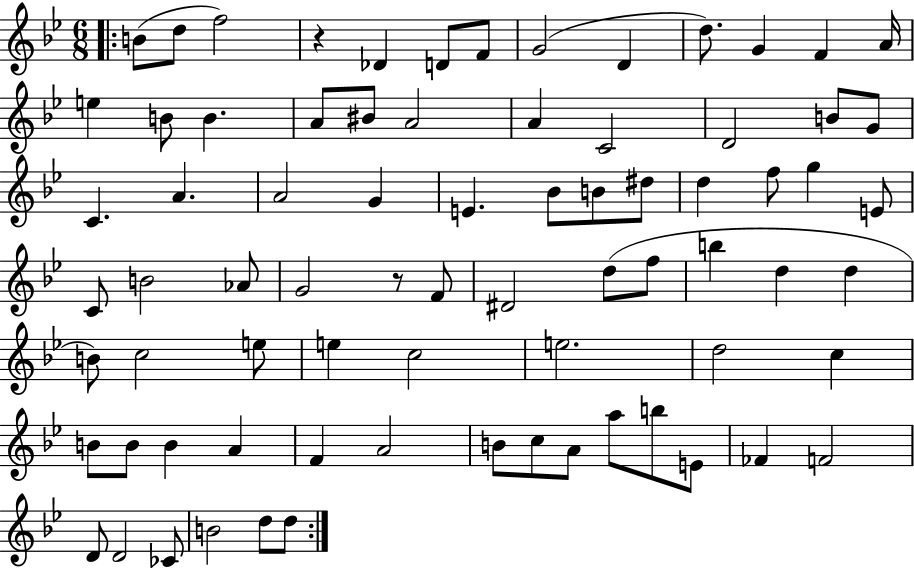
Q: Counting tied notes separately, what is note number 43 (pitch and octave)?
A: F5